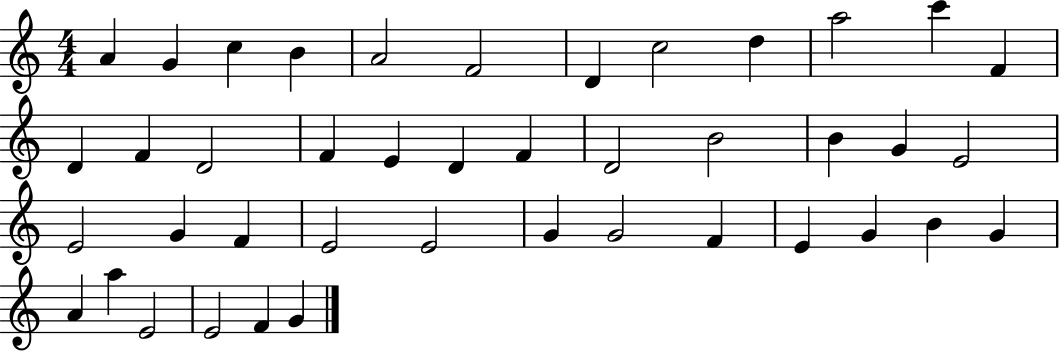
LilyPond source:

{
  \clef treble
  \numericTimeSignature
  \time 4/4
  \key c \major
  a'4 g'4 c''4 b'4 | a'2 f'2 | d'4 c''2 d''4 | a''2 c'''4 f'4 | \break d'4 f'4 d'2 | f'4 e'4 d'4 f'4 | d'2 b'2 | b'4 g'4 e'2 | \break e'2 g'4 f'4 | e'2 e'2 | g'4 g'2 f'4 | e'4 g'4 b'4 g'4 | \break a'4 a''4 e'2 | e'2 f'4 g'4 | \bar "|."
}